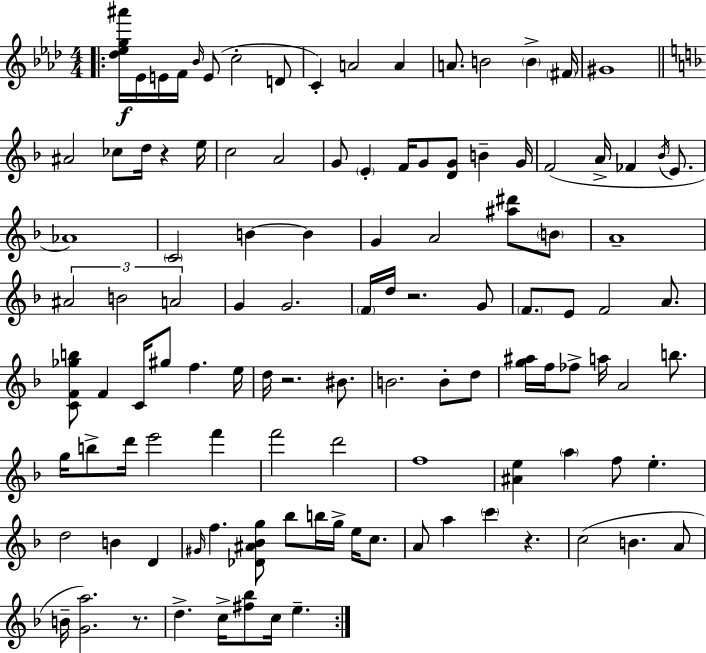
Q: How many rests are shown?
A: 5